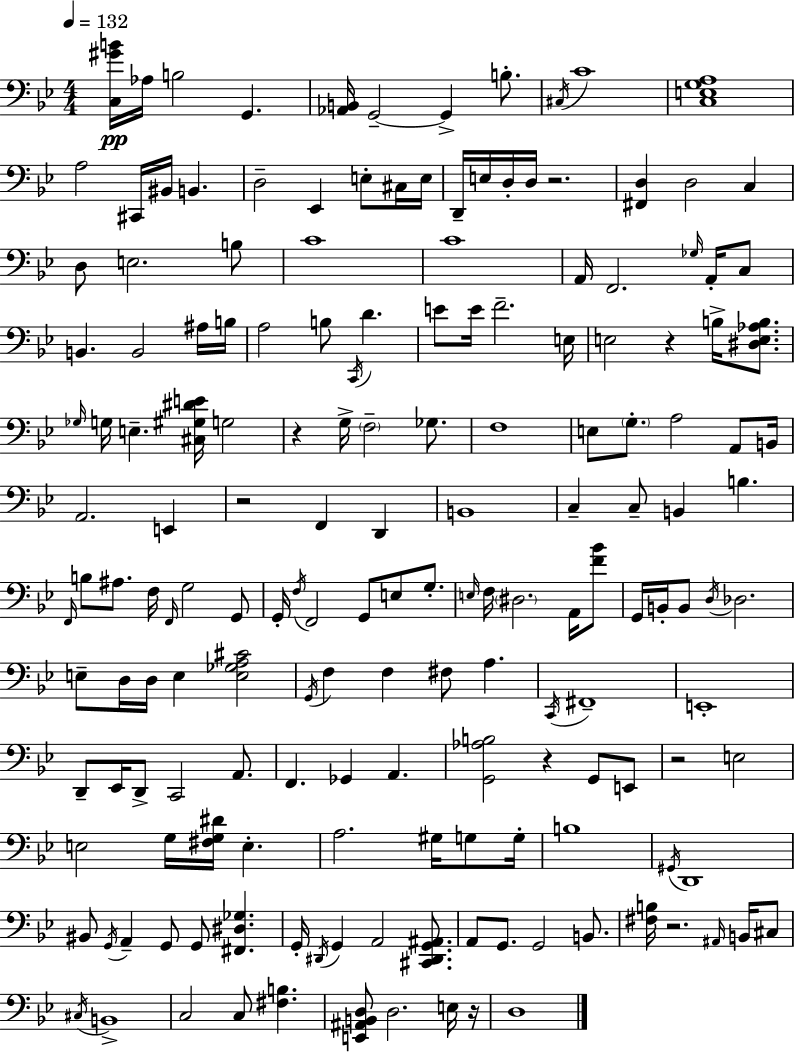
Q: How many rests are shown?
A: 8